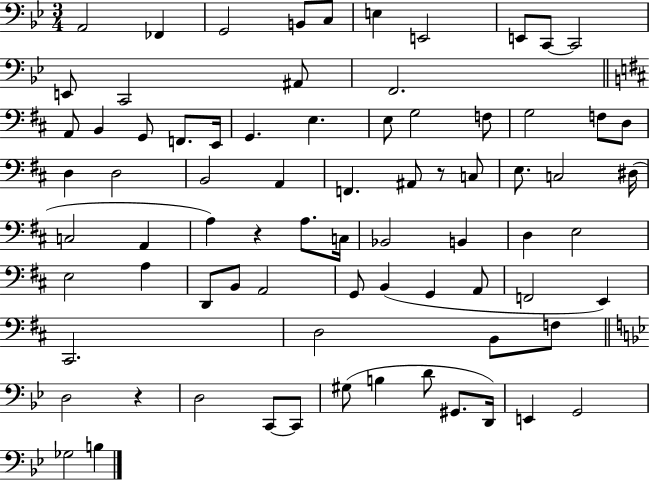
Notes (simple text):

A2/h Fb2/q G2/h B2/e C3/e E3/q E2/h E2/e C2/e C2/h E2/e C2/h A#2/e F2/h. A2/e B2/q G2/e F2/e. E2/s G2/q. E3/q. E3/e G3/h F3/e G3/h F3/e D3/e D3/q D3/h B2/h A2/q F2/q. A#2/e R/e C3/e E3/e. C3/h D#3/s C3/h A2/q A3/q R/q A3/e. C3/s Bb2/h B2/q D3/q E3/h E3/h A3/q D2/e B2/e A2/h G2/e B2/q G2/q A2/e F2/h E2/q C#2/h. D3/h B2/e F3/e D3/h R/q D3/h C2/e C2/e G#3/e B3/q D4/e G#2/e. D2/s E2/q G2/h Gb3/h B3/q